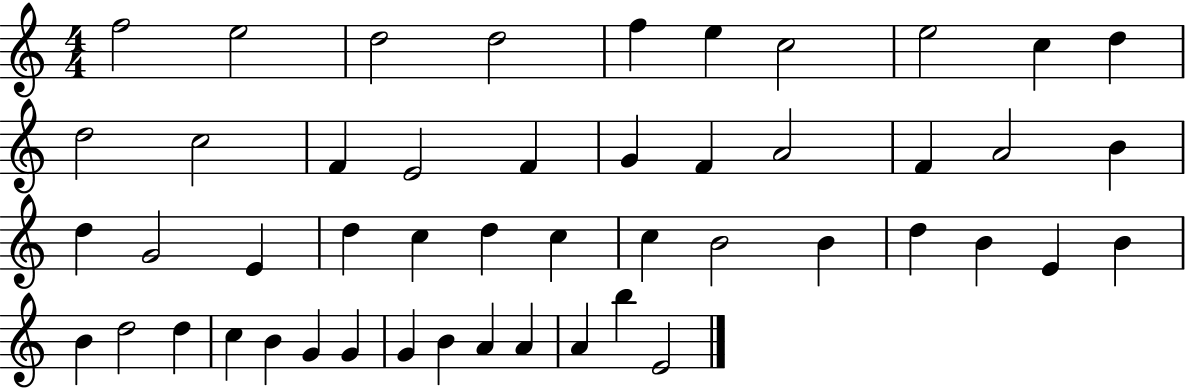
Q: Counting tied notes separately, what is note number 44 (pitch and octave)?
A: B4